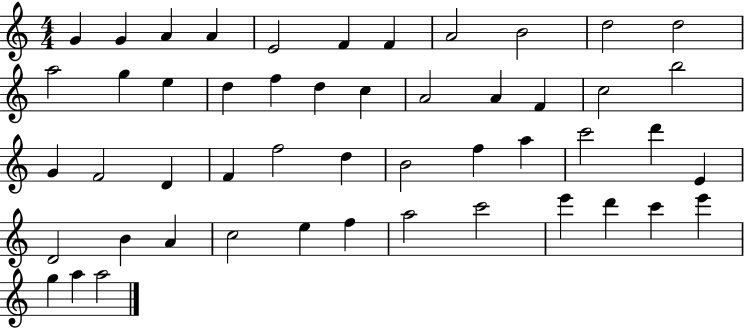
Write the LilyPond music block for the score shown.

{
  \clef treble
  \numericTimeSignature
  \time 4/4
  \key c \major
  g'4 g'4 a'4 a'4 | e'2 f'4 f'4 | a'2 b'2 | d''2 d''2 | \break a''2 g''4 e''4 | d''4 f''4 d''4 c''4 | a'2 a'4 f'4 | c''2 b''2 | \break g'4 f'2 d'4 | f'4 f''2 d''4 | b'2 f''4 a''4 | c'''2 d'''4 e'4 | \break d'2 b'4 a'4 | c''2 e''4 f''4 | a''2 c'''2 | e'''4 d'''4 c'''4 e'''4 | \break g''4 a''4 a''2 | \bar "|."
}